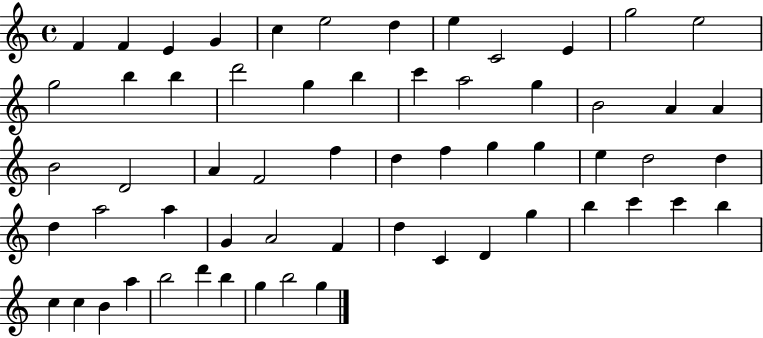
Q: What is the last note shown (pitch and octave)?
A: G5